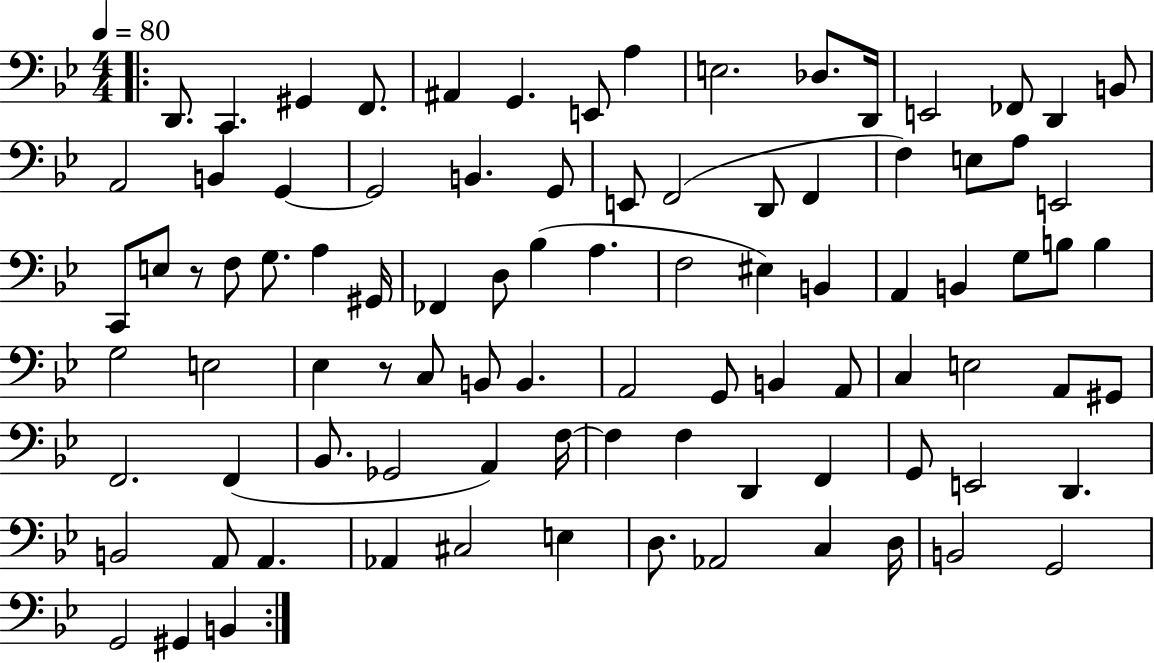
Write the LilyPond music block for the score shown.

{
  \clef bass
  \numericTimeSignature
  \time 4/4
  \key bes \major
  \tempo 4 = 80
  \repeat volta 2 { \bar ".|:" d,8. c,4. gis,4 f,8. | ais,4 g,4. e,8 a4 | e2. des8. d,16 | e,2 fes,8 d,4 b,8 | \break a,2 b,4 g,4~ | g,2 b,4. g,8 | e,8 f,2( d,8 f,4 | f4) e8 a8 e,2 | \break c,8 e8 r8 f8 g8. a4 gis,16 | fes,4 d8 bes4( a4. | f2 eis4) b,4 | a,4 b,4 g8 b8 b4 | \break g2 e2 | ees4 r8 c8 b,8 b,4. | a,2 g,8 b,4 a,8 | c4 e2 a,8 gis,8 | \break f,2. f,4( | bes,8. ges,2 a,4) f16~ | f4 f4 d,4 f,4 | g,8 e,2 d,4. | \break b,2 a,8 a,4. | aes,4 cis2 e4 | d8. aes,2 c4 d16 | b,2 g,2 | \break g,2 gis,4 b,4 | }
}